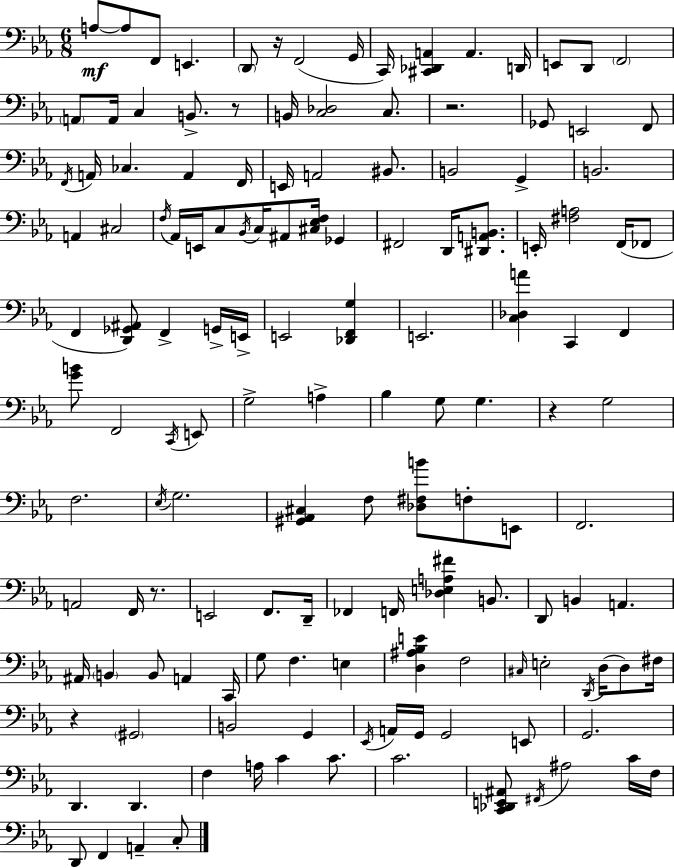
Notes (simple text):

A3/e A3/e F2/e E2/q. D2/e R/s F2/h G2/s C2/s [C#2,Db2,A2]/q A2/q. D2/s E2/e D2/e F2/h A2/e A2/s C3/q B2/e. R/e B2/s [C3,Db3]/h C3/e. R/h. Gb2/e E2/h F2/e {F2/s} A2/s Cb3/q. A2/q F2/s E2/s A2/h B#2/e. B2/h G2/q B2/h. A2/q C#3/h {F3/s} Ab2/s E2/s C3/e {Bb2/s} C3/s A#2/e [C#3,Eb3,F3]/s Gb2/q F#2/h D2/s [D#2,A2,B2]/e. E2/s [F#3,A3]/h F2/s Fb2/e F2/q [D2,Gb2,A#2]/e F2/q G2/s E2/s E2/h [Db2,F2,G3]/q E2/h. [C3,Db3,A4]/q C2/q F2/q [G4,B4]/e F2/h {C2/s} E2/e G3/h A3/q Bb3/q G3/e G3/q. R/q G3/h F3/h. {Eb3/s} G3/h. [G#2,Ab2,C#3]/q F3/e [Db3,F#3,B4]/e F3/e E2/e F2/h. A2/h F2/s R/e. E2/h F2/e. D2/s Fb2/q F2/s [Db3,E3,A3,F#4]/q B2/e. D2/e B2/q A2/q. A#2/s B2/q B2/e A2/q C2/s G3/e F3/q. E3/q [D3,A#3,Bb3,E4]/q F3/h {C#3/s} E3/h {D2/s} D3/s D3/e F#3/s R/q G#2/h B2/h G2/q {Eb2/s} A2/s G2/s G2/h E2/e G2/h. D2/q. D2/q. F3/q A3/s C4/q C4/e. C4/h. [C2,Db2,E2,A#2]/e {F#2/s} A#3/h C4/s F3/s D2/e F2/q A2/q C3/e